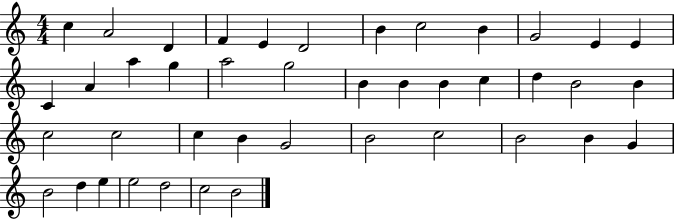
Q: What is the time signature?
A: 4/4